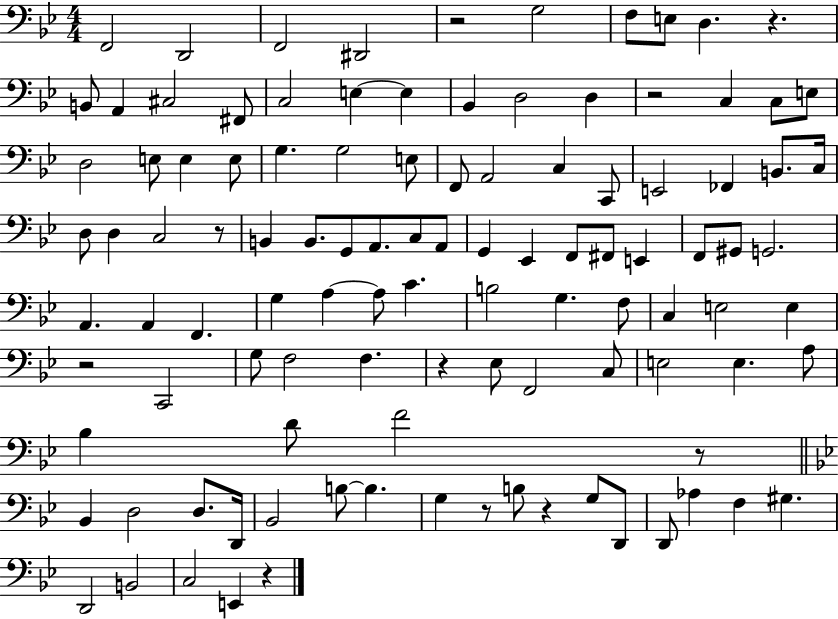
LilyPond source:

{
  \clef bass
  \numericTimeSignature
  \time 4/4
  \key bes \major
  f,2 d,2 | f,2 dis,2 | r2 g2 | f8 e8 d4. r4. | \break b,8 a,4 cis2 fis,8 | c2 e4~ e4 | bes,4 d2 d4 | r2 c4 c8 e8 | \break d2 e8 e4 e8 | g4. g2 e8 | f,8 a,2 c4 c,8 | e,2 fes,4 b,8. c16 | \break d8 d4 c2 r8 | b,4 b,8. g,8 a,8. c8 a,8 | g,4 ees,4 f,8 fis,8 e,4 | f,8 gis,8 g,2. | \break a,4. a,4 f,4. | g4 a4~ a8 c'4. | b2 g4. f8 | c4 e2 e4 | \break r2 c,2 | g8 f2 f4. | r4 ees8 f,2 c8 | e2 e4. a8 | \break bes4 d'8 f'2 r8 | \bar "||" \break \key bes \major bes,4 d2 d8. d,16 | bes,2 b8~ b4. | g4 r8 b8 r4 g8 d,8 | d,8 aes4 f4 gis4. | \break d,2 b,2 | c2 e,4 r4 | \bar "|."
}